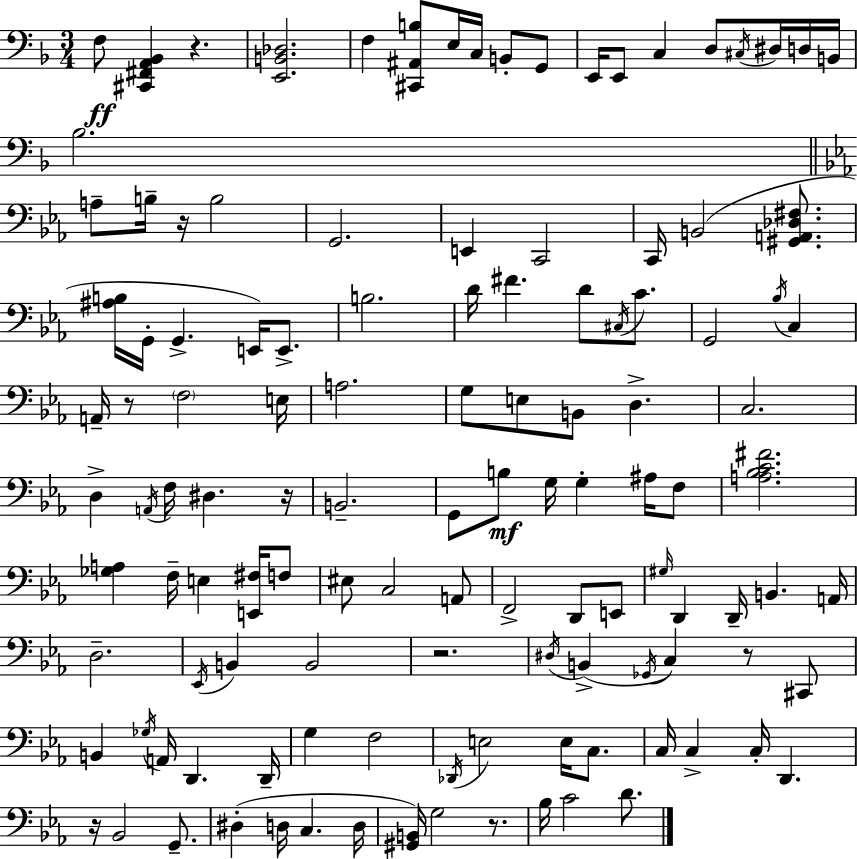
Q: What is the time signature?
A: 3/4